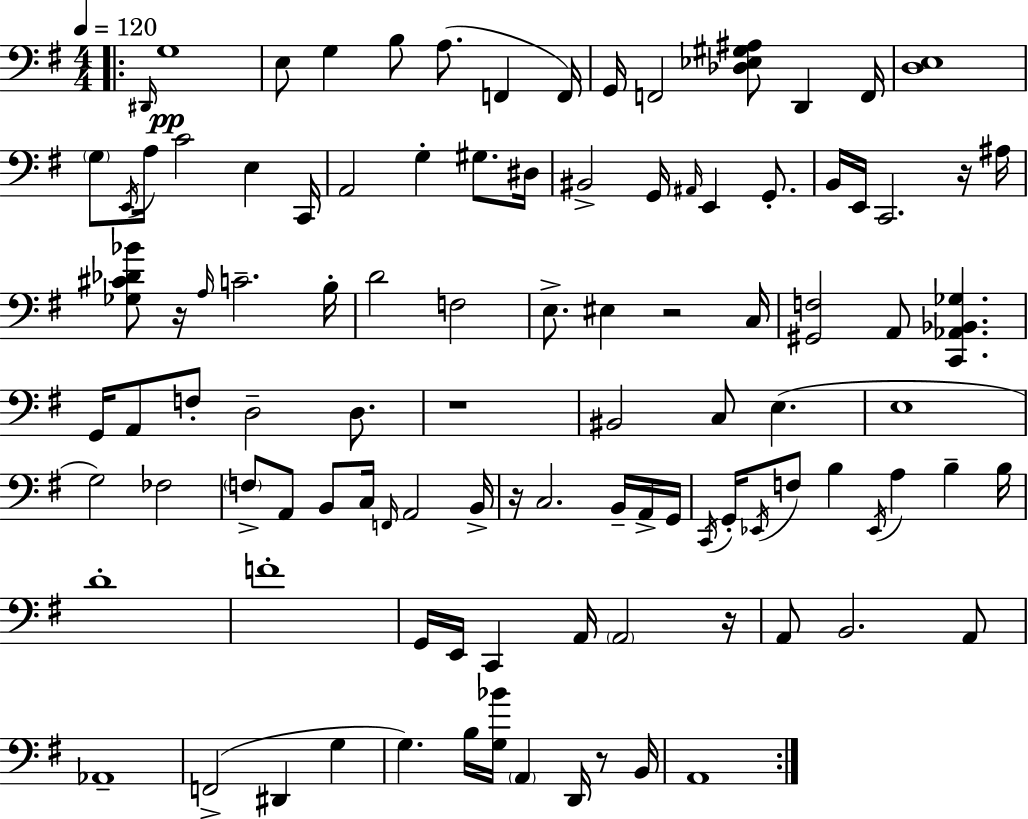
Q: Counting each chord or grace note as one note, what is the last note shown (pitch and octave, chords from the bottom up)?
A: A2